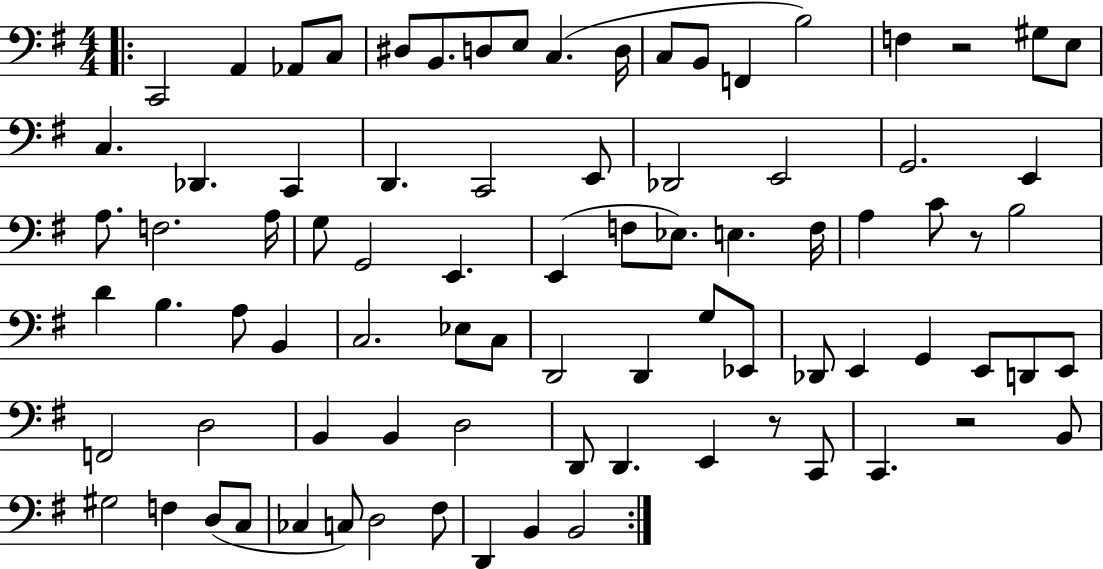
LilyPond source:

{
  \clef bass
  \numericTimeSignature
  \time 4/4
  \key g \major
  \repeat volta 2 { \bar ".|:" c,2 a,4 aes,8 c8 | dis8 b,8. d8 e8 c4.( d16 | c8 b,8 f,4 b2) | f4 r2 gis8 e8 | \break c4. des,4. c,4 | d,4. c,2 e,8 | des,2 e,2 | g,2. e,4 | \break a8. f2. a16 | g8 g,2 e,4. | e,4( f8 ees8.) e4. f16 | a4 c'8 r8 b2 | \break d'4 b4. a8 b,4 | c2. ees8 c8 | d,2 d,4 g8 ees,8 | des,8 e,4 g,4 e,8 d,8 e,8 | \break f,2 d2 | b,4 b,4 d2 | d,8 d,4. e,4 r8 c,8 | c,4. r2 b,8 | \break gis2 f4 d8( c8 | ces4 c8) d2 fis8 | d,4 b,4 b,2 | }
}